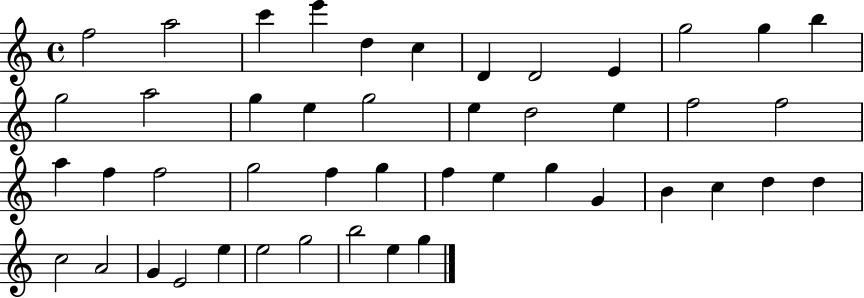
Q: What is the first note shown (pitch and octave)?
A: F5